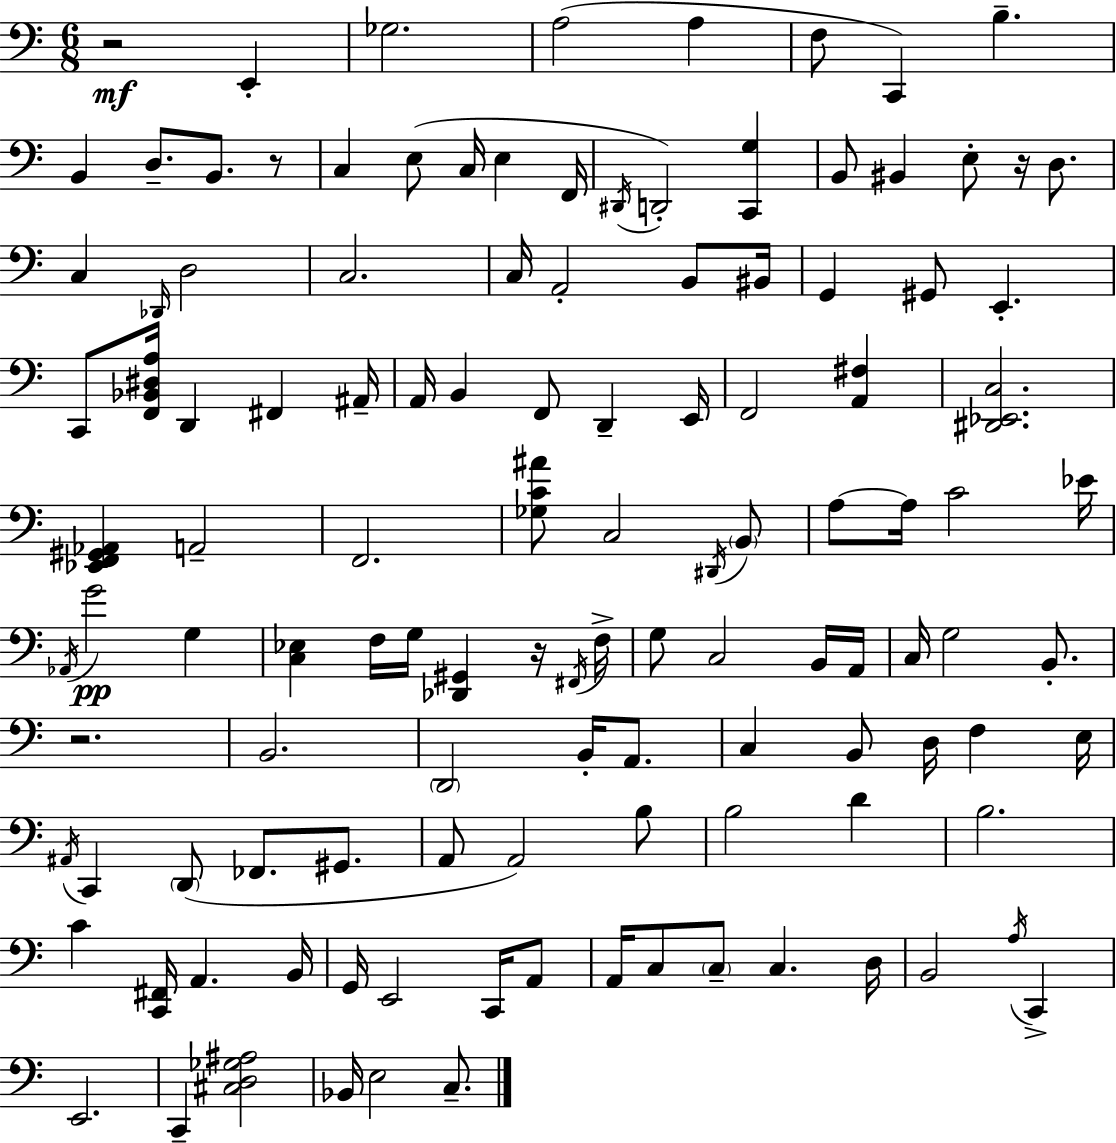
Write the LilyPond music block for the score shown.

{
  \clef bass
  \numericTimeSignature
  \time 6/8
  \key a \minor
  r2\mf e,4-. | ges2. | a2( a4 | f8 c,4) b4.-- | \break b,4 d8.-- b,8. r8 | c4 e8( c16 e4 f,16 | \acciaccatura { dis,16 }) d,2-. <c, g>4 | b,8 bis,4 e8-. r16 d8. | \break c4 \grace { des,16 } d2 | c2. | c16 a,2-. b,8 bis,16 | g,4 gis,8 e,4.-. | \break c,8 <f, bes, dis a>16 d,4 fis,4 ais,16-- | a,16 b,4 f,8 d,4-- e,16 | f,2 <a, fis>4 | <dis, ees, c>2. | \break <ees, f, gis, aes,>4 a,2-- | f,2. | <ges c' ais'>8 c2 \acciaccatura { dis,16 } \parenthesize b,8 | a8~ a16 c'2 ees'16 | \break \acciaccatura { aes,16 }\pp g'2 g4 | <c ees>4 f16 g16 <des, gis,>4 r16 \acciaccatura { fis,16 } f16-> | g8 c2 b,16 a,16 | c16 g2 b,8.-. | \break r2. | b,2. | \parenthesize d,2 b,16-. a,8. | c4 b,8 d16 f4 e16 | \break \acciaccatura { ais,16 } c,4 \parenthesize d,8( fes,8. gis,8. | a,8 a,2) b8 | b2 d'4 | b2. | \break c'4 <c, fis,>16 a,4. b,16 | g,16 e,2 c,16 a,8 | a,16 c8 \parenthesize c8-- c4. d16 | b,2 \acciaccatura { a16 } c,4-> | \break e,2. | c,4-- <cis d ges ais>2 | bes,16 e2 c8.-- | \bar "|."
}